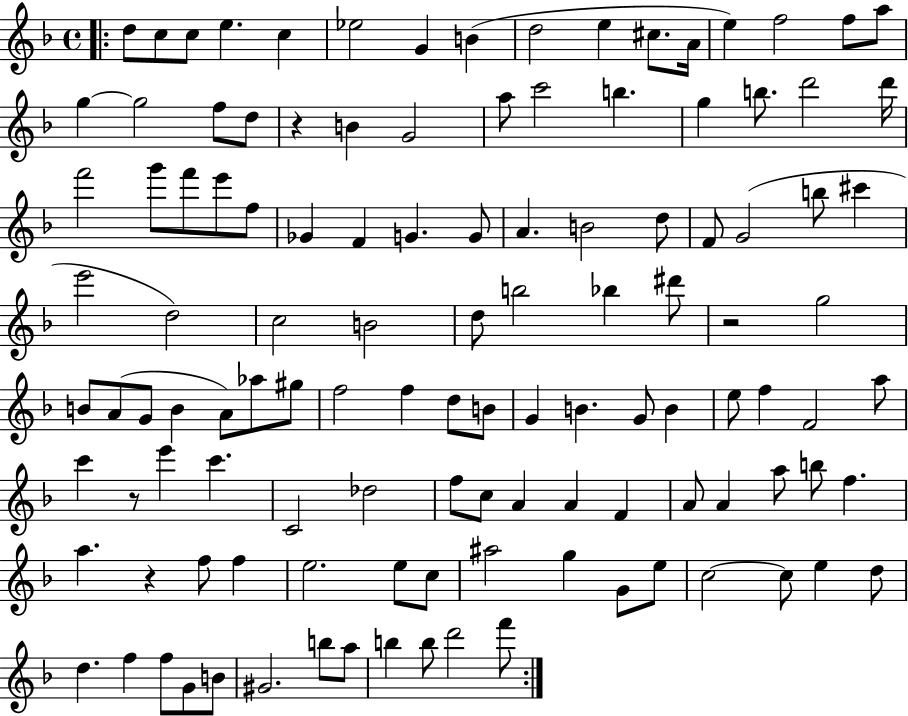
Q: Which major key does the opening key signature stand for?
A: F major